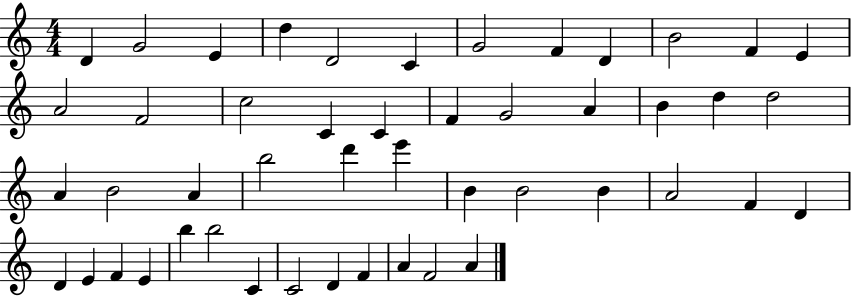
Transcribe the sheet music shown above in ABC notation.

X:1
T:
M:4/4
L:1/8
K:C
D2 G4 E2 | d2 D4 C2 | G4 F2 D2 | B4 F2 E2 |
A4 F4 | c4 C2 C2 | F2 G4 A2 | B2 d2 d4 |
A2 B4 A2 | b4 d'2 e'2 | B2 B4 B2 | A4 F2 D2 |
D2 E2 F2 E2 | b2 b4 C2 | C4 D2 F2 | A2 F4 A2 |]